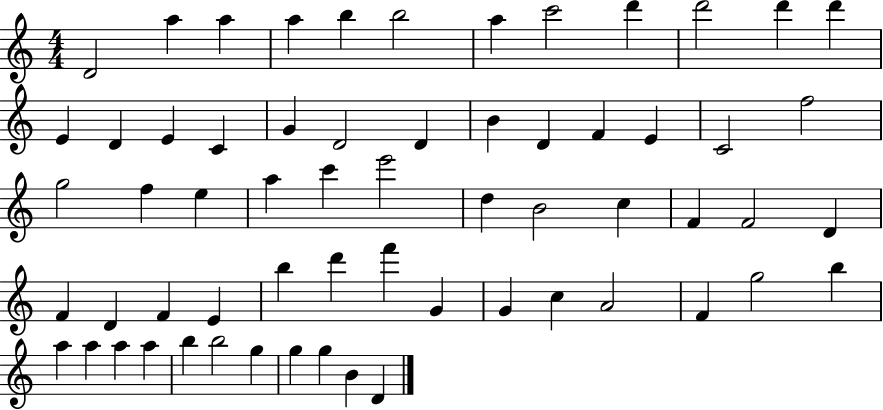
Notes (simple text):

D4/h A5/q A5/q A5/q B5/q B5/h A5/q C6/h D6/q D6/h D6/q D6/q E4/q D4/q E4/q C4/q G4/q D4/h D4/q B4/q D4/q F4/q E4/q C4/h F5/h G5/h F5/q E5/q A5/q C6/q E6/h D5/q B4/h C5/q F4/q F4/h D4/q F4/q D4/q F4/q E4/q B5/q D6/q F6/q G4/q G4/q C5/q A4/h F4/q G5/h B5/q A5/q A5/q A5/q A5/q B5/q B5/h G5/q G5/q G5/q B4/q D4/q